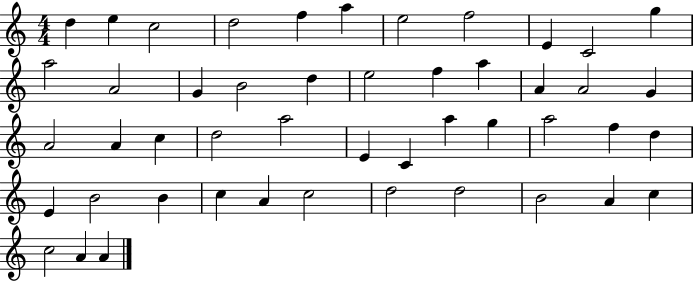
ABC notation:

X:1
T:
M:4/4
L:1/8
K:C
d2 e2 c4 | d4 f2 a2 | e4 f4 | E2 C4 g2 |
a4 A4 | G2 B4 d2 | e4 f2 a2 | A2 A4 G2 |
A4 A2 c2 | d4 a4 | E2 C2 a2 g2 | a4 f2 d2 |
E2 B4 B2 | c2 A2 c4 | d4 d4 | B4 A2 c2 |
c4 A2 A2 |]